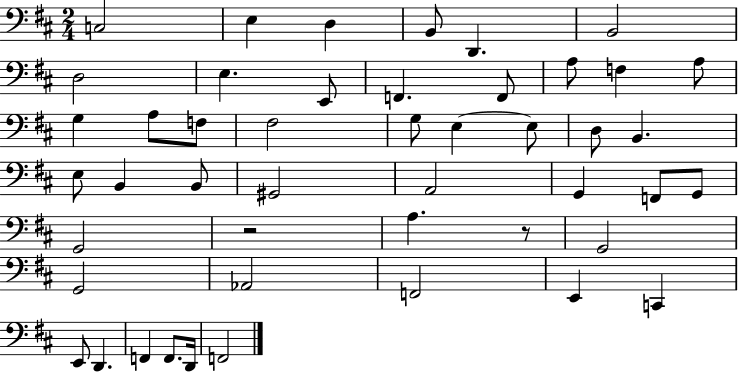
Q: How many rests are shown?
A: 2